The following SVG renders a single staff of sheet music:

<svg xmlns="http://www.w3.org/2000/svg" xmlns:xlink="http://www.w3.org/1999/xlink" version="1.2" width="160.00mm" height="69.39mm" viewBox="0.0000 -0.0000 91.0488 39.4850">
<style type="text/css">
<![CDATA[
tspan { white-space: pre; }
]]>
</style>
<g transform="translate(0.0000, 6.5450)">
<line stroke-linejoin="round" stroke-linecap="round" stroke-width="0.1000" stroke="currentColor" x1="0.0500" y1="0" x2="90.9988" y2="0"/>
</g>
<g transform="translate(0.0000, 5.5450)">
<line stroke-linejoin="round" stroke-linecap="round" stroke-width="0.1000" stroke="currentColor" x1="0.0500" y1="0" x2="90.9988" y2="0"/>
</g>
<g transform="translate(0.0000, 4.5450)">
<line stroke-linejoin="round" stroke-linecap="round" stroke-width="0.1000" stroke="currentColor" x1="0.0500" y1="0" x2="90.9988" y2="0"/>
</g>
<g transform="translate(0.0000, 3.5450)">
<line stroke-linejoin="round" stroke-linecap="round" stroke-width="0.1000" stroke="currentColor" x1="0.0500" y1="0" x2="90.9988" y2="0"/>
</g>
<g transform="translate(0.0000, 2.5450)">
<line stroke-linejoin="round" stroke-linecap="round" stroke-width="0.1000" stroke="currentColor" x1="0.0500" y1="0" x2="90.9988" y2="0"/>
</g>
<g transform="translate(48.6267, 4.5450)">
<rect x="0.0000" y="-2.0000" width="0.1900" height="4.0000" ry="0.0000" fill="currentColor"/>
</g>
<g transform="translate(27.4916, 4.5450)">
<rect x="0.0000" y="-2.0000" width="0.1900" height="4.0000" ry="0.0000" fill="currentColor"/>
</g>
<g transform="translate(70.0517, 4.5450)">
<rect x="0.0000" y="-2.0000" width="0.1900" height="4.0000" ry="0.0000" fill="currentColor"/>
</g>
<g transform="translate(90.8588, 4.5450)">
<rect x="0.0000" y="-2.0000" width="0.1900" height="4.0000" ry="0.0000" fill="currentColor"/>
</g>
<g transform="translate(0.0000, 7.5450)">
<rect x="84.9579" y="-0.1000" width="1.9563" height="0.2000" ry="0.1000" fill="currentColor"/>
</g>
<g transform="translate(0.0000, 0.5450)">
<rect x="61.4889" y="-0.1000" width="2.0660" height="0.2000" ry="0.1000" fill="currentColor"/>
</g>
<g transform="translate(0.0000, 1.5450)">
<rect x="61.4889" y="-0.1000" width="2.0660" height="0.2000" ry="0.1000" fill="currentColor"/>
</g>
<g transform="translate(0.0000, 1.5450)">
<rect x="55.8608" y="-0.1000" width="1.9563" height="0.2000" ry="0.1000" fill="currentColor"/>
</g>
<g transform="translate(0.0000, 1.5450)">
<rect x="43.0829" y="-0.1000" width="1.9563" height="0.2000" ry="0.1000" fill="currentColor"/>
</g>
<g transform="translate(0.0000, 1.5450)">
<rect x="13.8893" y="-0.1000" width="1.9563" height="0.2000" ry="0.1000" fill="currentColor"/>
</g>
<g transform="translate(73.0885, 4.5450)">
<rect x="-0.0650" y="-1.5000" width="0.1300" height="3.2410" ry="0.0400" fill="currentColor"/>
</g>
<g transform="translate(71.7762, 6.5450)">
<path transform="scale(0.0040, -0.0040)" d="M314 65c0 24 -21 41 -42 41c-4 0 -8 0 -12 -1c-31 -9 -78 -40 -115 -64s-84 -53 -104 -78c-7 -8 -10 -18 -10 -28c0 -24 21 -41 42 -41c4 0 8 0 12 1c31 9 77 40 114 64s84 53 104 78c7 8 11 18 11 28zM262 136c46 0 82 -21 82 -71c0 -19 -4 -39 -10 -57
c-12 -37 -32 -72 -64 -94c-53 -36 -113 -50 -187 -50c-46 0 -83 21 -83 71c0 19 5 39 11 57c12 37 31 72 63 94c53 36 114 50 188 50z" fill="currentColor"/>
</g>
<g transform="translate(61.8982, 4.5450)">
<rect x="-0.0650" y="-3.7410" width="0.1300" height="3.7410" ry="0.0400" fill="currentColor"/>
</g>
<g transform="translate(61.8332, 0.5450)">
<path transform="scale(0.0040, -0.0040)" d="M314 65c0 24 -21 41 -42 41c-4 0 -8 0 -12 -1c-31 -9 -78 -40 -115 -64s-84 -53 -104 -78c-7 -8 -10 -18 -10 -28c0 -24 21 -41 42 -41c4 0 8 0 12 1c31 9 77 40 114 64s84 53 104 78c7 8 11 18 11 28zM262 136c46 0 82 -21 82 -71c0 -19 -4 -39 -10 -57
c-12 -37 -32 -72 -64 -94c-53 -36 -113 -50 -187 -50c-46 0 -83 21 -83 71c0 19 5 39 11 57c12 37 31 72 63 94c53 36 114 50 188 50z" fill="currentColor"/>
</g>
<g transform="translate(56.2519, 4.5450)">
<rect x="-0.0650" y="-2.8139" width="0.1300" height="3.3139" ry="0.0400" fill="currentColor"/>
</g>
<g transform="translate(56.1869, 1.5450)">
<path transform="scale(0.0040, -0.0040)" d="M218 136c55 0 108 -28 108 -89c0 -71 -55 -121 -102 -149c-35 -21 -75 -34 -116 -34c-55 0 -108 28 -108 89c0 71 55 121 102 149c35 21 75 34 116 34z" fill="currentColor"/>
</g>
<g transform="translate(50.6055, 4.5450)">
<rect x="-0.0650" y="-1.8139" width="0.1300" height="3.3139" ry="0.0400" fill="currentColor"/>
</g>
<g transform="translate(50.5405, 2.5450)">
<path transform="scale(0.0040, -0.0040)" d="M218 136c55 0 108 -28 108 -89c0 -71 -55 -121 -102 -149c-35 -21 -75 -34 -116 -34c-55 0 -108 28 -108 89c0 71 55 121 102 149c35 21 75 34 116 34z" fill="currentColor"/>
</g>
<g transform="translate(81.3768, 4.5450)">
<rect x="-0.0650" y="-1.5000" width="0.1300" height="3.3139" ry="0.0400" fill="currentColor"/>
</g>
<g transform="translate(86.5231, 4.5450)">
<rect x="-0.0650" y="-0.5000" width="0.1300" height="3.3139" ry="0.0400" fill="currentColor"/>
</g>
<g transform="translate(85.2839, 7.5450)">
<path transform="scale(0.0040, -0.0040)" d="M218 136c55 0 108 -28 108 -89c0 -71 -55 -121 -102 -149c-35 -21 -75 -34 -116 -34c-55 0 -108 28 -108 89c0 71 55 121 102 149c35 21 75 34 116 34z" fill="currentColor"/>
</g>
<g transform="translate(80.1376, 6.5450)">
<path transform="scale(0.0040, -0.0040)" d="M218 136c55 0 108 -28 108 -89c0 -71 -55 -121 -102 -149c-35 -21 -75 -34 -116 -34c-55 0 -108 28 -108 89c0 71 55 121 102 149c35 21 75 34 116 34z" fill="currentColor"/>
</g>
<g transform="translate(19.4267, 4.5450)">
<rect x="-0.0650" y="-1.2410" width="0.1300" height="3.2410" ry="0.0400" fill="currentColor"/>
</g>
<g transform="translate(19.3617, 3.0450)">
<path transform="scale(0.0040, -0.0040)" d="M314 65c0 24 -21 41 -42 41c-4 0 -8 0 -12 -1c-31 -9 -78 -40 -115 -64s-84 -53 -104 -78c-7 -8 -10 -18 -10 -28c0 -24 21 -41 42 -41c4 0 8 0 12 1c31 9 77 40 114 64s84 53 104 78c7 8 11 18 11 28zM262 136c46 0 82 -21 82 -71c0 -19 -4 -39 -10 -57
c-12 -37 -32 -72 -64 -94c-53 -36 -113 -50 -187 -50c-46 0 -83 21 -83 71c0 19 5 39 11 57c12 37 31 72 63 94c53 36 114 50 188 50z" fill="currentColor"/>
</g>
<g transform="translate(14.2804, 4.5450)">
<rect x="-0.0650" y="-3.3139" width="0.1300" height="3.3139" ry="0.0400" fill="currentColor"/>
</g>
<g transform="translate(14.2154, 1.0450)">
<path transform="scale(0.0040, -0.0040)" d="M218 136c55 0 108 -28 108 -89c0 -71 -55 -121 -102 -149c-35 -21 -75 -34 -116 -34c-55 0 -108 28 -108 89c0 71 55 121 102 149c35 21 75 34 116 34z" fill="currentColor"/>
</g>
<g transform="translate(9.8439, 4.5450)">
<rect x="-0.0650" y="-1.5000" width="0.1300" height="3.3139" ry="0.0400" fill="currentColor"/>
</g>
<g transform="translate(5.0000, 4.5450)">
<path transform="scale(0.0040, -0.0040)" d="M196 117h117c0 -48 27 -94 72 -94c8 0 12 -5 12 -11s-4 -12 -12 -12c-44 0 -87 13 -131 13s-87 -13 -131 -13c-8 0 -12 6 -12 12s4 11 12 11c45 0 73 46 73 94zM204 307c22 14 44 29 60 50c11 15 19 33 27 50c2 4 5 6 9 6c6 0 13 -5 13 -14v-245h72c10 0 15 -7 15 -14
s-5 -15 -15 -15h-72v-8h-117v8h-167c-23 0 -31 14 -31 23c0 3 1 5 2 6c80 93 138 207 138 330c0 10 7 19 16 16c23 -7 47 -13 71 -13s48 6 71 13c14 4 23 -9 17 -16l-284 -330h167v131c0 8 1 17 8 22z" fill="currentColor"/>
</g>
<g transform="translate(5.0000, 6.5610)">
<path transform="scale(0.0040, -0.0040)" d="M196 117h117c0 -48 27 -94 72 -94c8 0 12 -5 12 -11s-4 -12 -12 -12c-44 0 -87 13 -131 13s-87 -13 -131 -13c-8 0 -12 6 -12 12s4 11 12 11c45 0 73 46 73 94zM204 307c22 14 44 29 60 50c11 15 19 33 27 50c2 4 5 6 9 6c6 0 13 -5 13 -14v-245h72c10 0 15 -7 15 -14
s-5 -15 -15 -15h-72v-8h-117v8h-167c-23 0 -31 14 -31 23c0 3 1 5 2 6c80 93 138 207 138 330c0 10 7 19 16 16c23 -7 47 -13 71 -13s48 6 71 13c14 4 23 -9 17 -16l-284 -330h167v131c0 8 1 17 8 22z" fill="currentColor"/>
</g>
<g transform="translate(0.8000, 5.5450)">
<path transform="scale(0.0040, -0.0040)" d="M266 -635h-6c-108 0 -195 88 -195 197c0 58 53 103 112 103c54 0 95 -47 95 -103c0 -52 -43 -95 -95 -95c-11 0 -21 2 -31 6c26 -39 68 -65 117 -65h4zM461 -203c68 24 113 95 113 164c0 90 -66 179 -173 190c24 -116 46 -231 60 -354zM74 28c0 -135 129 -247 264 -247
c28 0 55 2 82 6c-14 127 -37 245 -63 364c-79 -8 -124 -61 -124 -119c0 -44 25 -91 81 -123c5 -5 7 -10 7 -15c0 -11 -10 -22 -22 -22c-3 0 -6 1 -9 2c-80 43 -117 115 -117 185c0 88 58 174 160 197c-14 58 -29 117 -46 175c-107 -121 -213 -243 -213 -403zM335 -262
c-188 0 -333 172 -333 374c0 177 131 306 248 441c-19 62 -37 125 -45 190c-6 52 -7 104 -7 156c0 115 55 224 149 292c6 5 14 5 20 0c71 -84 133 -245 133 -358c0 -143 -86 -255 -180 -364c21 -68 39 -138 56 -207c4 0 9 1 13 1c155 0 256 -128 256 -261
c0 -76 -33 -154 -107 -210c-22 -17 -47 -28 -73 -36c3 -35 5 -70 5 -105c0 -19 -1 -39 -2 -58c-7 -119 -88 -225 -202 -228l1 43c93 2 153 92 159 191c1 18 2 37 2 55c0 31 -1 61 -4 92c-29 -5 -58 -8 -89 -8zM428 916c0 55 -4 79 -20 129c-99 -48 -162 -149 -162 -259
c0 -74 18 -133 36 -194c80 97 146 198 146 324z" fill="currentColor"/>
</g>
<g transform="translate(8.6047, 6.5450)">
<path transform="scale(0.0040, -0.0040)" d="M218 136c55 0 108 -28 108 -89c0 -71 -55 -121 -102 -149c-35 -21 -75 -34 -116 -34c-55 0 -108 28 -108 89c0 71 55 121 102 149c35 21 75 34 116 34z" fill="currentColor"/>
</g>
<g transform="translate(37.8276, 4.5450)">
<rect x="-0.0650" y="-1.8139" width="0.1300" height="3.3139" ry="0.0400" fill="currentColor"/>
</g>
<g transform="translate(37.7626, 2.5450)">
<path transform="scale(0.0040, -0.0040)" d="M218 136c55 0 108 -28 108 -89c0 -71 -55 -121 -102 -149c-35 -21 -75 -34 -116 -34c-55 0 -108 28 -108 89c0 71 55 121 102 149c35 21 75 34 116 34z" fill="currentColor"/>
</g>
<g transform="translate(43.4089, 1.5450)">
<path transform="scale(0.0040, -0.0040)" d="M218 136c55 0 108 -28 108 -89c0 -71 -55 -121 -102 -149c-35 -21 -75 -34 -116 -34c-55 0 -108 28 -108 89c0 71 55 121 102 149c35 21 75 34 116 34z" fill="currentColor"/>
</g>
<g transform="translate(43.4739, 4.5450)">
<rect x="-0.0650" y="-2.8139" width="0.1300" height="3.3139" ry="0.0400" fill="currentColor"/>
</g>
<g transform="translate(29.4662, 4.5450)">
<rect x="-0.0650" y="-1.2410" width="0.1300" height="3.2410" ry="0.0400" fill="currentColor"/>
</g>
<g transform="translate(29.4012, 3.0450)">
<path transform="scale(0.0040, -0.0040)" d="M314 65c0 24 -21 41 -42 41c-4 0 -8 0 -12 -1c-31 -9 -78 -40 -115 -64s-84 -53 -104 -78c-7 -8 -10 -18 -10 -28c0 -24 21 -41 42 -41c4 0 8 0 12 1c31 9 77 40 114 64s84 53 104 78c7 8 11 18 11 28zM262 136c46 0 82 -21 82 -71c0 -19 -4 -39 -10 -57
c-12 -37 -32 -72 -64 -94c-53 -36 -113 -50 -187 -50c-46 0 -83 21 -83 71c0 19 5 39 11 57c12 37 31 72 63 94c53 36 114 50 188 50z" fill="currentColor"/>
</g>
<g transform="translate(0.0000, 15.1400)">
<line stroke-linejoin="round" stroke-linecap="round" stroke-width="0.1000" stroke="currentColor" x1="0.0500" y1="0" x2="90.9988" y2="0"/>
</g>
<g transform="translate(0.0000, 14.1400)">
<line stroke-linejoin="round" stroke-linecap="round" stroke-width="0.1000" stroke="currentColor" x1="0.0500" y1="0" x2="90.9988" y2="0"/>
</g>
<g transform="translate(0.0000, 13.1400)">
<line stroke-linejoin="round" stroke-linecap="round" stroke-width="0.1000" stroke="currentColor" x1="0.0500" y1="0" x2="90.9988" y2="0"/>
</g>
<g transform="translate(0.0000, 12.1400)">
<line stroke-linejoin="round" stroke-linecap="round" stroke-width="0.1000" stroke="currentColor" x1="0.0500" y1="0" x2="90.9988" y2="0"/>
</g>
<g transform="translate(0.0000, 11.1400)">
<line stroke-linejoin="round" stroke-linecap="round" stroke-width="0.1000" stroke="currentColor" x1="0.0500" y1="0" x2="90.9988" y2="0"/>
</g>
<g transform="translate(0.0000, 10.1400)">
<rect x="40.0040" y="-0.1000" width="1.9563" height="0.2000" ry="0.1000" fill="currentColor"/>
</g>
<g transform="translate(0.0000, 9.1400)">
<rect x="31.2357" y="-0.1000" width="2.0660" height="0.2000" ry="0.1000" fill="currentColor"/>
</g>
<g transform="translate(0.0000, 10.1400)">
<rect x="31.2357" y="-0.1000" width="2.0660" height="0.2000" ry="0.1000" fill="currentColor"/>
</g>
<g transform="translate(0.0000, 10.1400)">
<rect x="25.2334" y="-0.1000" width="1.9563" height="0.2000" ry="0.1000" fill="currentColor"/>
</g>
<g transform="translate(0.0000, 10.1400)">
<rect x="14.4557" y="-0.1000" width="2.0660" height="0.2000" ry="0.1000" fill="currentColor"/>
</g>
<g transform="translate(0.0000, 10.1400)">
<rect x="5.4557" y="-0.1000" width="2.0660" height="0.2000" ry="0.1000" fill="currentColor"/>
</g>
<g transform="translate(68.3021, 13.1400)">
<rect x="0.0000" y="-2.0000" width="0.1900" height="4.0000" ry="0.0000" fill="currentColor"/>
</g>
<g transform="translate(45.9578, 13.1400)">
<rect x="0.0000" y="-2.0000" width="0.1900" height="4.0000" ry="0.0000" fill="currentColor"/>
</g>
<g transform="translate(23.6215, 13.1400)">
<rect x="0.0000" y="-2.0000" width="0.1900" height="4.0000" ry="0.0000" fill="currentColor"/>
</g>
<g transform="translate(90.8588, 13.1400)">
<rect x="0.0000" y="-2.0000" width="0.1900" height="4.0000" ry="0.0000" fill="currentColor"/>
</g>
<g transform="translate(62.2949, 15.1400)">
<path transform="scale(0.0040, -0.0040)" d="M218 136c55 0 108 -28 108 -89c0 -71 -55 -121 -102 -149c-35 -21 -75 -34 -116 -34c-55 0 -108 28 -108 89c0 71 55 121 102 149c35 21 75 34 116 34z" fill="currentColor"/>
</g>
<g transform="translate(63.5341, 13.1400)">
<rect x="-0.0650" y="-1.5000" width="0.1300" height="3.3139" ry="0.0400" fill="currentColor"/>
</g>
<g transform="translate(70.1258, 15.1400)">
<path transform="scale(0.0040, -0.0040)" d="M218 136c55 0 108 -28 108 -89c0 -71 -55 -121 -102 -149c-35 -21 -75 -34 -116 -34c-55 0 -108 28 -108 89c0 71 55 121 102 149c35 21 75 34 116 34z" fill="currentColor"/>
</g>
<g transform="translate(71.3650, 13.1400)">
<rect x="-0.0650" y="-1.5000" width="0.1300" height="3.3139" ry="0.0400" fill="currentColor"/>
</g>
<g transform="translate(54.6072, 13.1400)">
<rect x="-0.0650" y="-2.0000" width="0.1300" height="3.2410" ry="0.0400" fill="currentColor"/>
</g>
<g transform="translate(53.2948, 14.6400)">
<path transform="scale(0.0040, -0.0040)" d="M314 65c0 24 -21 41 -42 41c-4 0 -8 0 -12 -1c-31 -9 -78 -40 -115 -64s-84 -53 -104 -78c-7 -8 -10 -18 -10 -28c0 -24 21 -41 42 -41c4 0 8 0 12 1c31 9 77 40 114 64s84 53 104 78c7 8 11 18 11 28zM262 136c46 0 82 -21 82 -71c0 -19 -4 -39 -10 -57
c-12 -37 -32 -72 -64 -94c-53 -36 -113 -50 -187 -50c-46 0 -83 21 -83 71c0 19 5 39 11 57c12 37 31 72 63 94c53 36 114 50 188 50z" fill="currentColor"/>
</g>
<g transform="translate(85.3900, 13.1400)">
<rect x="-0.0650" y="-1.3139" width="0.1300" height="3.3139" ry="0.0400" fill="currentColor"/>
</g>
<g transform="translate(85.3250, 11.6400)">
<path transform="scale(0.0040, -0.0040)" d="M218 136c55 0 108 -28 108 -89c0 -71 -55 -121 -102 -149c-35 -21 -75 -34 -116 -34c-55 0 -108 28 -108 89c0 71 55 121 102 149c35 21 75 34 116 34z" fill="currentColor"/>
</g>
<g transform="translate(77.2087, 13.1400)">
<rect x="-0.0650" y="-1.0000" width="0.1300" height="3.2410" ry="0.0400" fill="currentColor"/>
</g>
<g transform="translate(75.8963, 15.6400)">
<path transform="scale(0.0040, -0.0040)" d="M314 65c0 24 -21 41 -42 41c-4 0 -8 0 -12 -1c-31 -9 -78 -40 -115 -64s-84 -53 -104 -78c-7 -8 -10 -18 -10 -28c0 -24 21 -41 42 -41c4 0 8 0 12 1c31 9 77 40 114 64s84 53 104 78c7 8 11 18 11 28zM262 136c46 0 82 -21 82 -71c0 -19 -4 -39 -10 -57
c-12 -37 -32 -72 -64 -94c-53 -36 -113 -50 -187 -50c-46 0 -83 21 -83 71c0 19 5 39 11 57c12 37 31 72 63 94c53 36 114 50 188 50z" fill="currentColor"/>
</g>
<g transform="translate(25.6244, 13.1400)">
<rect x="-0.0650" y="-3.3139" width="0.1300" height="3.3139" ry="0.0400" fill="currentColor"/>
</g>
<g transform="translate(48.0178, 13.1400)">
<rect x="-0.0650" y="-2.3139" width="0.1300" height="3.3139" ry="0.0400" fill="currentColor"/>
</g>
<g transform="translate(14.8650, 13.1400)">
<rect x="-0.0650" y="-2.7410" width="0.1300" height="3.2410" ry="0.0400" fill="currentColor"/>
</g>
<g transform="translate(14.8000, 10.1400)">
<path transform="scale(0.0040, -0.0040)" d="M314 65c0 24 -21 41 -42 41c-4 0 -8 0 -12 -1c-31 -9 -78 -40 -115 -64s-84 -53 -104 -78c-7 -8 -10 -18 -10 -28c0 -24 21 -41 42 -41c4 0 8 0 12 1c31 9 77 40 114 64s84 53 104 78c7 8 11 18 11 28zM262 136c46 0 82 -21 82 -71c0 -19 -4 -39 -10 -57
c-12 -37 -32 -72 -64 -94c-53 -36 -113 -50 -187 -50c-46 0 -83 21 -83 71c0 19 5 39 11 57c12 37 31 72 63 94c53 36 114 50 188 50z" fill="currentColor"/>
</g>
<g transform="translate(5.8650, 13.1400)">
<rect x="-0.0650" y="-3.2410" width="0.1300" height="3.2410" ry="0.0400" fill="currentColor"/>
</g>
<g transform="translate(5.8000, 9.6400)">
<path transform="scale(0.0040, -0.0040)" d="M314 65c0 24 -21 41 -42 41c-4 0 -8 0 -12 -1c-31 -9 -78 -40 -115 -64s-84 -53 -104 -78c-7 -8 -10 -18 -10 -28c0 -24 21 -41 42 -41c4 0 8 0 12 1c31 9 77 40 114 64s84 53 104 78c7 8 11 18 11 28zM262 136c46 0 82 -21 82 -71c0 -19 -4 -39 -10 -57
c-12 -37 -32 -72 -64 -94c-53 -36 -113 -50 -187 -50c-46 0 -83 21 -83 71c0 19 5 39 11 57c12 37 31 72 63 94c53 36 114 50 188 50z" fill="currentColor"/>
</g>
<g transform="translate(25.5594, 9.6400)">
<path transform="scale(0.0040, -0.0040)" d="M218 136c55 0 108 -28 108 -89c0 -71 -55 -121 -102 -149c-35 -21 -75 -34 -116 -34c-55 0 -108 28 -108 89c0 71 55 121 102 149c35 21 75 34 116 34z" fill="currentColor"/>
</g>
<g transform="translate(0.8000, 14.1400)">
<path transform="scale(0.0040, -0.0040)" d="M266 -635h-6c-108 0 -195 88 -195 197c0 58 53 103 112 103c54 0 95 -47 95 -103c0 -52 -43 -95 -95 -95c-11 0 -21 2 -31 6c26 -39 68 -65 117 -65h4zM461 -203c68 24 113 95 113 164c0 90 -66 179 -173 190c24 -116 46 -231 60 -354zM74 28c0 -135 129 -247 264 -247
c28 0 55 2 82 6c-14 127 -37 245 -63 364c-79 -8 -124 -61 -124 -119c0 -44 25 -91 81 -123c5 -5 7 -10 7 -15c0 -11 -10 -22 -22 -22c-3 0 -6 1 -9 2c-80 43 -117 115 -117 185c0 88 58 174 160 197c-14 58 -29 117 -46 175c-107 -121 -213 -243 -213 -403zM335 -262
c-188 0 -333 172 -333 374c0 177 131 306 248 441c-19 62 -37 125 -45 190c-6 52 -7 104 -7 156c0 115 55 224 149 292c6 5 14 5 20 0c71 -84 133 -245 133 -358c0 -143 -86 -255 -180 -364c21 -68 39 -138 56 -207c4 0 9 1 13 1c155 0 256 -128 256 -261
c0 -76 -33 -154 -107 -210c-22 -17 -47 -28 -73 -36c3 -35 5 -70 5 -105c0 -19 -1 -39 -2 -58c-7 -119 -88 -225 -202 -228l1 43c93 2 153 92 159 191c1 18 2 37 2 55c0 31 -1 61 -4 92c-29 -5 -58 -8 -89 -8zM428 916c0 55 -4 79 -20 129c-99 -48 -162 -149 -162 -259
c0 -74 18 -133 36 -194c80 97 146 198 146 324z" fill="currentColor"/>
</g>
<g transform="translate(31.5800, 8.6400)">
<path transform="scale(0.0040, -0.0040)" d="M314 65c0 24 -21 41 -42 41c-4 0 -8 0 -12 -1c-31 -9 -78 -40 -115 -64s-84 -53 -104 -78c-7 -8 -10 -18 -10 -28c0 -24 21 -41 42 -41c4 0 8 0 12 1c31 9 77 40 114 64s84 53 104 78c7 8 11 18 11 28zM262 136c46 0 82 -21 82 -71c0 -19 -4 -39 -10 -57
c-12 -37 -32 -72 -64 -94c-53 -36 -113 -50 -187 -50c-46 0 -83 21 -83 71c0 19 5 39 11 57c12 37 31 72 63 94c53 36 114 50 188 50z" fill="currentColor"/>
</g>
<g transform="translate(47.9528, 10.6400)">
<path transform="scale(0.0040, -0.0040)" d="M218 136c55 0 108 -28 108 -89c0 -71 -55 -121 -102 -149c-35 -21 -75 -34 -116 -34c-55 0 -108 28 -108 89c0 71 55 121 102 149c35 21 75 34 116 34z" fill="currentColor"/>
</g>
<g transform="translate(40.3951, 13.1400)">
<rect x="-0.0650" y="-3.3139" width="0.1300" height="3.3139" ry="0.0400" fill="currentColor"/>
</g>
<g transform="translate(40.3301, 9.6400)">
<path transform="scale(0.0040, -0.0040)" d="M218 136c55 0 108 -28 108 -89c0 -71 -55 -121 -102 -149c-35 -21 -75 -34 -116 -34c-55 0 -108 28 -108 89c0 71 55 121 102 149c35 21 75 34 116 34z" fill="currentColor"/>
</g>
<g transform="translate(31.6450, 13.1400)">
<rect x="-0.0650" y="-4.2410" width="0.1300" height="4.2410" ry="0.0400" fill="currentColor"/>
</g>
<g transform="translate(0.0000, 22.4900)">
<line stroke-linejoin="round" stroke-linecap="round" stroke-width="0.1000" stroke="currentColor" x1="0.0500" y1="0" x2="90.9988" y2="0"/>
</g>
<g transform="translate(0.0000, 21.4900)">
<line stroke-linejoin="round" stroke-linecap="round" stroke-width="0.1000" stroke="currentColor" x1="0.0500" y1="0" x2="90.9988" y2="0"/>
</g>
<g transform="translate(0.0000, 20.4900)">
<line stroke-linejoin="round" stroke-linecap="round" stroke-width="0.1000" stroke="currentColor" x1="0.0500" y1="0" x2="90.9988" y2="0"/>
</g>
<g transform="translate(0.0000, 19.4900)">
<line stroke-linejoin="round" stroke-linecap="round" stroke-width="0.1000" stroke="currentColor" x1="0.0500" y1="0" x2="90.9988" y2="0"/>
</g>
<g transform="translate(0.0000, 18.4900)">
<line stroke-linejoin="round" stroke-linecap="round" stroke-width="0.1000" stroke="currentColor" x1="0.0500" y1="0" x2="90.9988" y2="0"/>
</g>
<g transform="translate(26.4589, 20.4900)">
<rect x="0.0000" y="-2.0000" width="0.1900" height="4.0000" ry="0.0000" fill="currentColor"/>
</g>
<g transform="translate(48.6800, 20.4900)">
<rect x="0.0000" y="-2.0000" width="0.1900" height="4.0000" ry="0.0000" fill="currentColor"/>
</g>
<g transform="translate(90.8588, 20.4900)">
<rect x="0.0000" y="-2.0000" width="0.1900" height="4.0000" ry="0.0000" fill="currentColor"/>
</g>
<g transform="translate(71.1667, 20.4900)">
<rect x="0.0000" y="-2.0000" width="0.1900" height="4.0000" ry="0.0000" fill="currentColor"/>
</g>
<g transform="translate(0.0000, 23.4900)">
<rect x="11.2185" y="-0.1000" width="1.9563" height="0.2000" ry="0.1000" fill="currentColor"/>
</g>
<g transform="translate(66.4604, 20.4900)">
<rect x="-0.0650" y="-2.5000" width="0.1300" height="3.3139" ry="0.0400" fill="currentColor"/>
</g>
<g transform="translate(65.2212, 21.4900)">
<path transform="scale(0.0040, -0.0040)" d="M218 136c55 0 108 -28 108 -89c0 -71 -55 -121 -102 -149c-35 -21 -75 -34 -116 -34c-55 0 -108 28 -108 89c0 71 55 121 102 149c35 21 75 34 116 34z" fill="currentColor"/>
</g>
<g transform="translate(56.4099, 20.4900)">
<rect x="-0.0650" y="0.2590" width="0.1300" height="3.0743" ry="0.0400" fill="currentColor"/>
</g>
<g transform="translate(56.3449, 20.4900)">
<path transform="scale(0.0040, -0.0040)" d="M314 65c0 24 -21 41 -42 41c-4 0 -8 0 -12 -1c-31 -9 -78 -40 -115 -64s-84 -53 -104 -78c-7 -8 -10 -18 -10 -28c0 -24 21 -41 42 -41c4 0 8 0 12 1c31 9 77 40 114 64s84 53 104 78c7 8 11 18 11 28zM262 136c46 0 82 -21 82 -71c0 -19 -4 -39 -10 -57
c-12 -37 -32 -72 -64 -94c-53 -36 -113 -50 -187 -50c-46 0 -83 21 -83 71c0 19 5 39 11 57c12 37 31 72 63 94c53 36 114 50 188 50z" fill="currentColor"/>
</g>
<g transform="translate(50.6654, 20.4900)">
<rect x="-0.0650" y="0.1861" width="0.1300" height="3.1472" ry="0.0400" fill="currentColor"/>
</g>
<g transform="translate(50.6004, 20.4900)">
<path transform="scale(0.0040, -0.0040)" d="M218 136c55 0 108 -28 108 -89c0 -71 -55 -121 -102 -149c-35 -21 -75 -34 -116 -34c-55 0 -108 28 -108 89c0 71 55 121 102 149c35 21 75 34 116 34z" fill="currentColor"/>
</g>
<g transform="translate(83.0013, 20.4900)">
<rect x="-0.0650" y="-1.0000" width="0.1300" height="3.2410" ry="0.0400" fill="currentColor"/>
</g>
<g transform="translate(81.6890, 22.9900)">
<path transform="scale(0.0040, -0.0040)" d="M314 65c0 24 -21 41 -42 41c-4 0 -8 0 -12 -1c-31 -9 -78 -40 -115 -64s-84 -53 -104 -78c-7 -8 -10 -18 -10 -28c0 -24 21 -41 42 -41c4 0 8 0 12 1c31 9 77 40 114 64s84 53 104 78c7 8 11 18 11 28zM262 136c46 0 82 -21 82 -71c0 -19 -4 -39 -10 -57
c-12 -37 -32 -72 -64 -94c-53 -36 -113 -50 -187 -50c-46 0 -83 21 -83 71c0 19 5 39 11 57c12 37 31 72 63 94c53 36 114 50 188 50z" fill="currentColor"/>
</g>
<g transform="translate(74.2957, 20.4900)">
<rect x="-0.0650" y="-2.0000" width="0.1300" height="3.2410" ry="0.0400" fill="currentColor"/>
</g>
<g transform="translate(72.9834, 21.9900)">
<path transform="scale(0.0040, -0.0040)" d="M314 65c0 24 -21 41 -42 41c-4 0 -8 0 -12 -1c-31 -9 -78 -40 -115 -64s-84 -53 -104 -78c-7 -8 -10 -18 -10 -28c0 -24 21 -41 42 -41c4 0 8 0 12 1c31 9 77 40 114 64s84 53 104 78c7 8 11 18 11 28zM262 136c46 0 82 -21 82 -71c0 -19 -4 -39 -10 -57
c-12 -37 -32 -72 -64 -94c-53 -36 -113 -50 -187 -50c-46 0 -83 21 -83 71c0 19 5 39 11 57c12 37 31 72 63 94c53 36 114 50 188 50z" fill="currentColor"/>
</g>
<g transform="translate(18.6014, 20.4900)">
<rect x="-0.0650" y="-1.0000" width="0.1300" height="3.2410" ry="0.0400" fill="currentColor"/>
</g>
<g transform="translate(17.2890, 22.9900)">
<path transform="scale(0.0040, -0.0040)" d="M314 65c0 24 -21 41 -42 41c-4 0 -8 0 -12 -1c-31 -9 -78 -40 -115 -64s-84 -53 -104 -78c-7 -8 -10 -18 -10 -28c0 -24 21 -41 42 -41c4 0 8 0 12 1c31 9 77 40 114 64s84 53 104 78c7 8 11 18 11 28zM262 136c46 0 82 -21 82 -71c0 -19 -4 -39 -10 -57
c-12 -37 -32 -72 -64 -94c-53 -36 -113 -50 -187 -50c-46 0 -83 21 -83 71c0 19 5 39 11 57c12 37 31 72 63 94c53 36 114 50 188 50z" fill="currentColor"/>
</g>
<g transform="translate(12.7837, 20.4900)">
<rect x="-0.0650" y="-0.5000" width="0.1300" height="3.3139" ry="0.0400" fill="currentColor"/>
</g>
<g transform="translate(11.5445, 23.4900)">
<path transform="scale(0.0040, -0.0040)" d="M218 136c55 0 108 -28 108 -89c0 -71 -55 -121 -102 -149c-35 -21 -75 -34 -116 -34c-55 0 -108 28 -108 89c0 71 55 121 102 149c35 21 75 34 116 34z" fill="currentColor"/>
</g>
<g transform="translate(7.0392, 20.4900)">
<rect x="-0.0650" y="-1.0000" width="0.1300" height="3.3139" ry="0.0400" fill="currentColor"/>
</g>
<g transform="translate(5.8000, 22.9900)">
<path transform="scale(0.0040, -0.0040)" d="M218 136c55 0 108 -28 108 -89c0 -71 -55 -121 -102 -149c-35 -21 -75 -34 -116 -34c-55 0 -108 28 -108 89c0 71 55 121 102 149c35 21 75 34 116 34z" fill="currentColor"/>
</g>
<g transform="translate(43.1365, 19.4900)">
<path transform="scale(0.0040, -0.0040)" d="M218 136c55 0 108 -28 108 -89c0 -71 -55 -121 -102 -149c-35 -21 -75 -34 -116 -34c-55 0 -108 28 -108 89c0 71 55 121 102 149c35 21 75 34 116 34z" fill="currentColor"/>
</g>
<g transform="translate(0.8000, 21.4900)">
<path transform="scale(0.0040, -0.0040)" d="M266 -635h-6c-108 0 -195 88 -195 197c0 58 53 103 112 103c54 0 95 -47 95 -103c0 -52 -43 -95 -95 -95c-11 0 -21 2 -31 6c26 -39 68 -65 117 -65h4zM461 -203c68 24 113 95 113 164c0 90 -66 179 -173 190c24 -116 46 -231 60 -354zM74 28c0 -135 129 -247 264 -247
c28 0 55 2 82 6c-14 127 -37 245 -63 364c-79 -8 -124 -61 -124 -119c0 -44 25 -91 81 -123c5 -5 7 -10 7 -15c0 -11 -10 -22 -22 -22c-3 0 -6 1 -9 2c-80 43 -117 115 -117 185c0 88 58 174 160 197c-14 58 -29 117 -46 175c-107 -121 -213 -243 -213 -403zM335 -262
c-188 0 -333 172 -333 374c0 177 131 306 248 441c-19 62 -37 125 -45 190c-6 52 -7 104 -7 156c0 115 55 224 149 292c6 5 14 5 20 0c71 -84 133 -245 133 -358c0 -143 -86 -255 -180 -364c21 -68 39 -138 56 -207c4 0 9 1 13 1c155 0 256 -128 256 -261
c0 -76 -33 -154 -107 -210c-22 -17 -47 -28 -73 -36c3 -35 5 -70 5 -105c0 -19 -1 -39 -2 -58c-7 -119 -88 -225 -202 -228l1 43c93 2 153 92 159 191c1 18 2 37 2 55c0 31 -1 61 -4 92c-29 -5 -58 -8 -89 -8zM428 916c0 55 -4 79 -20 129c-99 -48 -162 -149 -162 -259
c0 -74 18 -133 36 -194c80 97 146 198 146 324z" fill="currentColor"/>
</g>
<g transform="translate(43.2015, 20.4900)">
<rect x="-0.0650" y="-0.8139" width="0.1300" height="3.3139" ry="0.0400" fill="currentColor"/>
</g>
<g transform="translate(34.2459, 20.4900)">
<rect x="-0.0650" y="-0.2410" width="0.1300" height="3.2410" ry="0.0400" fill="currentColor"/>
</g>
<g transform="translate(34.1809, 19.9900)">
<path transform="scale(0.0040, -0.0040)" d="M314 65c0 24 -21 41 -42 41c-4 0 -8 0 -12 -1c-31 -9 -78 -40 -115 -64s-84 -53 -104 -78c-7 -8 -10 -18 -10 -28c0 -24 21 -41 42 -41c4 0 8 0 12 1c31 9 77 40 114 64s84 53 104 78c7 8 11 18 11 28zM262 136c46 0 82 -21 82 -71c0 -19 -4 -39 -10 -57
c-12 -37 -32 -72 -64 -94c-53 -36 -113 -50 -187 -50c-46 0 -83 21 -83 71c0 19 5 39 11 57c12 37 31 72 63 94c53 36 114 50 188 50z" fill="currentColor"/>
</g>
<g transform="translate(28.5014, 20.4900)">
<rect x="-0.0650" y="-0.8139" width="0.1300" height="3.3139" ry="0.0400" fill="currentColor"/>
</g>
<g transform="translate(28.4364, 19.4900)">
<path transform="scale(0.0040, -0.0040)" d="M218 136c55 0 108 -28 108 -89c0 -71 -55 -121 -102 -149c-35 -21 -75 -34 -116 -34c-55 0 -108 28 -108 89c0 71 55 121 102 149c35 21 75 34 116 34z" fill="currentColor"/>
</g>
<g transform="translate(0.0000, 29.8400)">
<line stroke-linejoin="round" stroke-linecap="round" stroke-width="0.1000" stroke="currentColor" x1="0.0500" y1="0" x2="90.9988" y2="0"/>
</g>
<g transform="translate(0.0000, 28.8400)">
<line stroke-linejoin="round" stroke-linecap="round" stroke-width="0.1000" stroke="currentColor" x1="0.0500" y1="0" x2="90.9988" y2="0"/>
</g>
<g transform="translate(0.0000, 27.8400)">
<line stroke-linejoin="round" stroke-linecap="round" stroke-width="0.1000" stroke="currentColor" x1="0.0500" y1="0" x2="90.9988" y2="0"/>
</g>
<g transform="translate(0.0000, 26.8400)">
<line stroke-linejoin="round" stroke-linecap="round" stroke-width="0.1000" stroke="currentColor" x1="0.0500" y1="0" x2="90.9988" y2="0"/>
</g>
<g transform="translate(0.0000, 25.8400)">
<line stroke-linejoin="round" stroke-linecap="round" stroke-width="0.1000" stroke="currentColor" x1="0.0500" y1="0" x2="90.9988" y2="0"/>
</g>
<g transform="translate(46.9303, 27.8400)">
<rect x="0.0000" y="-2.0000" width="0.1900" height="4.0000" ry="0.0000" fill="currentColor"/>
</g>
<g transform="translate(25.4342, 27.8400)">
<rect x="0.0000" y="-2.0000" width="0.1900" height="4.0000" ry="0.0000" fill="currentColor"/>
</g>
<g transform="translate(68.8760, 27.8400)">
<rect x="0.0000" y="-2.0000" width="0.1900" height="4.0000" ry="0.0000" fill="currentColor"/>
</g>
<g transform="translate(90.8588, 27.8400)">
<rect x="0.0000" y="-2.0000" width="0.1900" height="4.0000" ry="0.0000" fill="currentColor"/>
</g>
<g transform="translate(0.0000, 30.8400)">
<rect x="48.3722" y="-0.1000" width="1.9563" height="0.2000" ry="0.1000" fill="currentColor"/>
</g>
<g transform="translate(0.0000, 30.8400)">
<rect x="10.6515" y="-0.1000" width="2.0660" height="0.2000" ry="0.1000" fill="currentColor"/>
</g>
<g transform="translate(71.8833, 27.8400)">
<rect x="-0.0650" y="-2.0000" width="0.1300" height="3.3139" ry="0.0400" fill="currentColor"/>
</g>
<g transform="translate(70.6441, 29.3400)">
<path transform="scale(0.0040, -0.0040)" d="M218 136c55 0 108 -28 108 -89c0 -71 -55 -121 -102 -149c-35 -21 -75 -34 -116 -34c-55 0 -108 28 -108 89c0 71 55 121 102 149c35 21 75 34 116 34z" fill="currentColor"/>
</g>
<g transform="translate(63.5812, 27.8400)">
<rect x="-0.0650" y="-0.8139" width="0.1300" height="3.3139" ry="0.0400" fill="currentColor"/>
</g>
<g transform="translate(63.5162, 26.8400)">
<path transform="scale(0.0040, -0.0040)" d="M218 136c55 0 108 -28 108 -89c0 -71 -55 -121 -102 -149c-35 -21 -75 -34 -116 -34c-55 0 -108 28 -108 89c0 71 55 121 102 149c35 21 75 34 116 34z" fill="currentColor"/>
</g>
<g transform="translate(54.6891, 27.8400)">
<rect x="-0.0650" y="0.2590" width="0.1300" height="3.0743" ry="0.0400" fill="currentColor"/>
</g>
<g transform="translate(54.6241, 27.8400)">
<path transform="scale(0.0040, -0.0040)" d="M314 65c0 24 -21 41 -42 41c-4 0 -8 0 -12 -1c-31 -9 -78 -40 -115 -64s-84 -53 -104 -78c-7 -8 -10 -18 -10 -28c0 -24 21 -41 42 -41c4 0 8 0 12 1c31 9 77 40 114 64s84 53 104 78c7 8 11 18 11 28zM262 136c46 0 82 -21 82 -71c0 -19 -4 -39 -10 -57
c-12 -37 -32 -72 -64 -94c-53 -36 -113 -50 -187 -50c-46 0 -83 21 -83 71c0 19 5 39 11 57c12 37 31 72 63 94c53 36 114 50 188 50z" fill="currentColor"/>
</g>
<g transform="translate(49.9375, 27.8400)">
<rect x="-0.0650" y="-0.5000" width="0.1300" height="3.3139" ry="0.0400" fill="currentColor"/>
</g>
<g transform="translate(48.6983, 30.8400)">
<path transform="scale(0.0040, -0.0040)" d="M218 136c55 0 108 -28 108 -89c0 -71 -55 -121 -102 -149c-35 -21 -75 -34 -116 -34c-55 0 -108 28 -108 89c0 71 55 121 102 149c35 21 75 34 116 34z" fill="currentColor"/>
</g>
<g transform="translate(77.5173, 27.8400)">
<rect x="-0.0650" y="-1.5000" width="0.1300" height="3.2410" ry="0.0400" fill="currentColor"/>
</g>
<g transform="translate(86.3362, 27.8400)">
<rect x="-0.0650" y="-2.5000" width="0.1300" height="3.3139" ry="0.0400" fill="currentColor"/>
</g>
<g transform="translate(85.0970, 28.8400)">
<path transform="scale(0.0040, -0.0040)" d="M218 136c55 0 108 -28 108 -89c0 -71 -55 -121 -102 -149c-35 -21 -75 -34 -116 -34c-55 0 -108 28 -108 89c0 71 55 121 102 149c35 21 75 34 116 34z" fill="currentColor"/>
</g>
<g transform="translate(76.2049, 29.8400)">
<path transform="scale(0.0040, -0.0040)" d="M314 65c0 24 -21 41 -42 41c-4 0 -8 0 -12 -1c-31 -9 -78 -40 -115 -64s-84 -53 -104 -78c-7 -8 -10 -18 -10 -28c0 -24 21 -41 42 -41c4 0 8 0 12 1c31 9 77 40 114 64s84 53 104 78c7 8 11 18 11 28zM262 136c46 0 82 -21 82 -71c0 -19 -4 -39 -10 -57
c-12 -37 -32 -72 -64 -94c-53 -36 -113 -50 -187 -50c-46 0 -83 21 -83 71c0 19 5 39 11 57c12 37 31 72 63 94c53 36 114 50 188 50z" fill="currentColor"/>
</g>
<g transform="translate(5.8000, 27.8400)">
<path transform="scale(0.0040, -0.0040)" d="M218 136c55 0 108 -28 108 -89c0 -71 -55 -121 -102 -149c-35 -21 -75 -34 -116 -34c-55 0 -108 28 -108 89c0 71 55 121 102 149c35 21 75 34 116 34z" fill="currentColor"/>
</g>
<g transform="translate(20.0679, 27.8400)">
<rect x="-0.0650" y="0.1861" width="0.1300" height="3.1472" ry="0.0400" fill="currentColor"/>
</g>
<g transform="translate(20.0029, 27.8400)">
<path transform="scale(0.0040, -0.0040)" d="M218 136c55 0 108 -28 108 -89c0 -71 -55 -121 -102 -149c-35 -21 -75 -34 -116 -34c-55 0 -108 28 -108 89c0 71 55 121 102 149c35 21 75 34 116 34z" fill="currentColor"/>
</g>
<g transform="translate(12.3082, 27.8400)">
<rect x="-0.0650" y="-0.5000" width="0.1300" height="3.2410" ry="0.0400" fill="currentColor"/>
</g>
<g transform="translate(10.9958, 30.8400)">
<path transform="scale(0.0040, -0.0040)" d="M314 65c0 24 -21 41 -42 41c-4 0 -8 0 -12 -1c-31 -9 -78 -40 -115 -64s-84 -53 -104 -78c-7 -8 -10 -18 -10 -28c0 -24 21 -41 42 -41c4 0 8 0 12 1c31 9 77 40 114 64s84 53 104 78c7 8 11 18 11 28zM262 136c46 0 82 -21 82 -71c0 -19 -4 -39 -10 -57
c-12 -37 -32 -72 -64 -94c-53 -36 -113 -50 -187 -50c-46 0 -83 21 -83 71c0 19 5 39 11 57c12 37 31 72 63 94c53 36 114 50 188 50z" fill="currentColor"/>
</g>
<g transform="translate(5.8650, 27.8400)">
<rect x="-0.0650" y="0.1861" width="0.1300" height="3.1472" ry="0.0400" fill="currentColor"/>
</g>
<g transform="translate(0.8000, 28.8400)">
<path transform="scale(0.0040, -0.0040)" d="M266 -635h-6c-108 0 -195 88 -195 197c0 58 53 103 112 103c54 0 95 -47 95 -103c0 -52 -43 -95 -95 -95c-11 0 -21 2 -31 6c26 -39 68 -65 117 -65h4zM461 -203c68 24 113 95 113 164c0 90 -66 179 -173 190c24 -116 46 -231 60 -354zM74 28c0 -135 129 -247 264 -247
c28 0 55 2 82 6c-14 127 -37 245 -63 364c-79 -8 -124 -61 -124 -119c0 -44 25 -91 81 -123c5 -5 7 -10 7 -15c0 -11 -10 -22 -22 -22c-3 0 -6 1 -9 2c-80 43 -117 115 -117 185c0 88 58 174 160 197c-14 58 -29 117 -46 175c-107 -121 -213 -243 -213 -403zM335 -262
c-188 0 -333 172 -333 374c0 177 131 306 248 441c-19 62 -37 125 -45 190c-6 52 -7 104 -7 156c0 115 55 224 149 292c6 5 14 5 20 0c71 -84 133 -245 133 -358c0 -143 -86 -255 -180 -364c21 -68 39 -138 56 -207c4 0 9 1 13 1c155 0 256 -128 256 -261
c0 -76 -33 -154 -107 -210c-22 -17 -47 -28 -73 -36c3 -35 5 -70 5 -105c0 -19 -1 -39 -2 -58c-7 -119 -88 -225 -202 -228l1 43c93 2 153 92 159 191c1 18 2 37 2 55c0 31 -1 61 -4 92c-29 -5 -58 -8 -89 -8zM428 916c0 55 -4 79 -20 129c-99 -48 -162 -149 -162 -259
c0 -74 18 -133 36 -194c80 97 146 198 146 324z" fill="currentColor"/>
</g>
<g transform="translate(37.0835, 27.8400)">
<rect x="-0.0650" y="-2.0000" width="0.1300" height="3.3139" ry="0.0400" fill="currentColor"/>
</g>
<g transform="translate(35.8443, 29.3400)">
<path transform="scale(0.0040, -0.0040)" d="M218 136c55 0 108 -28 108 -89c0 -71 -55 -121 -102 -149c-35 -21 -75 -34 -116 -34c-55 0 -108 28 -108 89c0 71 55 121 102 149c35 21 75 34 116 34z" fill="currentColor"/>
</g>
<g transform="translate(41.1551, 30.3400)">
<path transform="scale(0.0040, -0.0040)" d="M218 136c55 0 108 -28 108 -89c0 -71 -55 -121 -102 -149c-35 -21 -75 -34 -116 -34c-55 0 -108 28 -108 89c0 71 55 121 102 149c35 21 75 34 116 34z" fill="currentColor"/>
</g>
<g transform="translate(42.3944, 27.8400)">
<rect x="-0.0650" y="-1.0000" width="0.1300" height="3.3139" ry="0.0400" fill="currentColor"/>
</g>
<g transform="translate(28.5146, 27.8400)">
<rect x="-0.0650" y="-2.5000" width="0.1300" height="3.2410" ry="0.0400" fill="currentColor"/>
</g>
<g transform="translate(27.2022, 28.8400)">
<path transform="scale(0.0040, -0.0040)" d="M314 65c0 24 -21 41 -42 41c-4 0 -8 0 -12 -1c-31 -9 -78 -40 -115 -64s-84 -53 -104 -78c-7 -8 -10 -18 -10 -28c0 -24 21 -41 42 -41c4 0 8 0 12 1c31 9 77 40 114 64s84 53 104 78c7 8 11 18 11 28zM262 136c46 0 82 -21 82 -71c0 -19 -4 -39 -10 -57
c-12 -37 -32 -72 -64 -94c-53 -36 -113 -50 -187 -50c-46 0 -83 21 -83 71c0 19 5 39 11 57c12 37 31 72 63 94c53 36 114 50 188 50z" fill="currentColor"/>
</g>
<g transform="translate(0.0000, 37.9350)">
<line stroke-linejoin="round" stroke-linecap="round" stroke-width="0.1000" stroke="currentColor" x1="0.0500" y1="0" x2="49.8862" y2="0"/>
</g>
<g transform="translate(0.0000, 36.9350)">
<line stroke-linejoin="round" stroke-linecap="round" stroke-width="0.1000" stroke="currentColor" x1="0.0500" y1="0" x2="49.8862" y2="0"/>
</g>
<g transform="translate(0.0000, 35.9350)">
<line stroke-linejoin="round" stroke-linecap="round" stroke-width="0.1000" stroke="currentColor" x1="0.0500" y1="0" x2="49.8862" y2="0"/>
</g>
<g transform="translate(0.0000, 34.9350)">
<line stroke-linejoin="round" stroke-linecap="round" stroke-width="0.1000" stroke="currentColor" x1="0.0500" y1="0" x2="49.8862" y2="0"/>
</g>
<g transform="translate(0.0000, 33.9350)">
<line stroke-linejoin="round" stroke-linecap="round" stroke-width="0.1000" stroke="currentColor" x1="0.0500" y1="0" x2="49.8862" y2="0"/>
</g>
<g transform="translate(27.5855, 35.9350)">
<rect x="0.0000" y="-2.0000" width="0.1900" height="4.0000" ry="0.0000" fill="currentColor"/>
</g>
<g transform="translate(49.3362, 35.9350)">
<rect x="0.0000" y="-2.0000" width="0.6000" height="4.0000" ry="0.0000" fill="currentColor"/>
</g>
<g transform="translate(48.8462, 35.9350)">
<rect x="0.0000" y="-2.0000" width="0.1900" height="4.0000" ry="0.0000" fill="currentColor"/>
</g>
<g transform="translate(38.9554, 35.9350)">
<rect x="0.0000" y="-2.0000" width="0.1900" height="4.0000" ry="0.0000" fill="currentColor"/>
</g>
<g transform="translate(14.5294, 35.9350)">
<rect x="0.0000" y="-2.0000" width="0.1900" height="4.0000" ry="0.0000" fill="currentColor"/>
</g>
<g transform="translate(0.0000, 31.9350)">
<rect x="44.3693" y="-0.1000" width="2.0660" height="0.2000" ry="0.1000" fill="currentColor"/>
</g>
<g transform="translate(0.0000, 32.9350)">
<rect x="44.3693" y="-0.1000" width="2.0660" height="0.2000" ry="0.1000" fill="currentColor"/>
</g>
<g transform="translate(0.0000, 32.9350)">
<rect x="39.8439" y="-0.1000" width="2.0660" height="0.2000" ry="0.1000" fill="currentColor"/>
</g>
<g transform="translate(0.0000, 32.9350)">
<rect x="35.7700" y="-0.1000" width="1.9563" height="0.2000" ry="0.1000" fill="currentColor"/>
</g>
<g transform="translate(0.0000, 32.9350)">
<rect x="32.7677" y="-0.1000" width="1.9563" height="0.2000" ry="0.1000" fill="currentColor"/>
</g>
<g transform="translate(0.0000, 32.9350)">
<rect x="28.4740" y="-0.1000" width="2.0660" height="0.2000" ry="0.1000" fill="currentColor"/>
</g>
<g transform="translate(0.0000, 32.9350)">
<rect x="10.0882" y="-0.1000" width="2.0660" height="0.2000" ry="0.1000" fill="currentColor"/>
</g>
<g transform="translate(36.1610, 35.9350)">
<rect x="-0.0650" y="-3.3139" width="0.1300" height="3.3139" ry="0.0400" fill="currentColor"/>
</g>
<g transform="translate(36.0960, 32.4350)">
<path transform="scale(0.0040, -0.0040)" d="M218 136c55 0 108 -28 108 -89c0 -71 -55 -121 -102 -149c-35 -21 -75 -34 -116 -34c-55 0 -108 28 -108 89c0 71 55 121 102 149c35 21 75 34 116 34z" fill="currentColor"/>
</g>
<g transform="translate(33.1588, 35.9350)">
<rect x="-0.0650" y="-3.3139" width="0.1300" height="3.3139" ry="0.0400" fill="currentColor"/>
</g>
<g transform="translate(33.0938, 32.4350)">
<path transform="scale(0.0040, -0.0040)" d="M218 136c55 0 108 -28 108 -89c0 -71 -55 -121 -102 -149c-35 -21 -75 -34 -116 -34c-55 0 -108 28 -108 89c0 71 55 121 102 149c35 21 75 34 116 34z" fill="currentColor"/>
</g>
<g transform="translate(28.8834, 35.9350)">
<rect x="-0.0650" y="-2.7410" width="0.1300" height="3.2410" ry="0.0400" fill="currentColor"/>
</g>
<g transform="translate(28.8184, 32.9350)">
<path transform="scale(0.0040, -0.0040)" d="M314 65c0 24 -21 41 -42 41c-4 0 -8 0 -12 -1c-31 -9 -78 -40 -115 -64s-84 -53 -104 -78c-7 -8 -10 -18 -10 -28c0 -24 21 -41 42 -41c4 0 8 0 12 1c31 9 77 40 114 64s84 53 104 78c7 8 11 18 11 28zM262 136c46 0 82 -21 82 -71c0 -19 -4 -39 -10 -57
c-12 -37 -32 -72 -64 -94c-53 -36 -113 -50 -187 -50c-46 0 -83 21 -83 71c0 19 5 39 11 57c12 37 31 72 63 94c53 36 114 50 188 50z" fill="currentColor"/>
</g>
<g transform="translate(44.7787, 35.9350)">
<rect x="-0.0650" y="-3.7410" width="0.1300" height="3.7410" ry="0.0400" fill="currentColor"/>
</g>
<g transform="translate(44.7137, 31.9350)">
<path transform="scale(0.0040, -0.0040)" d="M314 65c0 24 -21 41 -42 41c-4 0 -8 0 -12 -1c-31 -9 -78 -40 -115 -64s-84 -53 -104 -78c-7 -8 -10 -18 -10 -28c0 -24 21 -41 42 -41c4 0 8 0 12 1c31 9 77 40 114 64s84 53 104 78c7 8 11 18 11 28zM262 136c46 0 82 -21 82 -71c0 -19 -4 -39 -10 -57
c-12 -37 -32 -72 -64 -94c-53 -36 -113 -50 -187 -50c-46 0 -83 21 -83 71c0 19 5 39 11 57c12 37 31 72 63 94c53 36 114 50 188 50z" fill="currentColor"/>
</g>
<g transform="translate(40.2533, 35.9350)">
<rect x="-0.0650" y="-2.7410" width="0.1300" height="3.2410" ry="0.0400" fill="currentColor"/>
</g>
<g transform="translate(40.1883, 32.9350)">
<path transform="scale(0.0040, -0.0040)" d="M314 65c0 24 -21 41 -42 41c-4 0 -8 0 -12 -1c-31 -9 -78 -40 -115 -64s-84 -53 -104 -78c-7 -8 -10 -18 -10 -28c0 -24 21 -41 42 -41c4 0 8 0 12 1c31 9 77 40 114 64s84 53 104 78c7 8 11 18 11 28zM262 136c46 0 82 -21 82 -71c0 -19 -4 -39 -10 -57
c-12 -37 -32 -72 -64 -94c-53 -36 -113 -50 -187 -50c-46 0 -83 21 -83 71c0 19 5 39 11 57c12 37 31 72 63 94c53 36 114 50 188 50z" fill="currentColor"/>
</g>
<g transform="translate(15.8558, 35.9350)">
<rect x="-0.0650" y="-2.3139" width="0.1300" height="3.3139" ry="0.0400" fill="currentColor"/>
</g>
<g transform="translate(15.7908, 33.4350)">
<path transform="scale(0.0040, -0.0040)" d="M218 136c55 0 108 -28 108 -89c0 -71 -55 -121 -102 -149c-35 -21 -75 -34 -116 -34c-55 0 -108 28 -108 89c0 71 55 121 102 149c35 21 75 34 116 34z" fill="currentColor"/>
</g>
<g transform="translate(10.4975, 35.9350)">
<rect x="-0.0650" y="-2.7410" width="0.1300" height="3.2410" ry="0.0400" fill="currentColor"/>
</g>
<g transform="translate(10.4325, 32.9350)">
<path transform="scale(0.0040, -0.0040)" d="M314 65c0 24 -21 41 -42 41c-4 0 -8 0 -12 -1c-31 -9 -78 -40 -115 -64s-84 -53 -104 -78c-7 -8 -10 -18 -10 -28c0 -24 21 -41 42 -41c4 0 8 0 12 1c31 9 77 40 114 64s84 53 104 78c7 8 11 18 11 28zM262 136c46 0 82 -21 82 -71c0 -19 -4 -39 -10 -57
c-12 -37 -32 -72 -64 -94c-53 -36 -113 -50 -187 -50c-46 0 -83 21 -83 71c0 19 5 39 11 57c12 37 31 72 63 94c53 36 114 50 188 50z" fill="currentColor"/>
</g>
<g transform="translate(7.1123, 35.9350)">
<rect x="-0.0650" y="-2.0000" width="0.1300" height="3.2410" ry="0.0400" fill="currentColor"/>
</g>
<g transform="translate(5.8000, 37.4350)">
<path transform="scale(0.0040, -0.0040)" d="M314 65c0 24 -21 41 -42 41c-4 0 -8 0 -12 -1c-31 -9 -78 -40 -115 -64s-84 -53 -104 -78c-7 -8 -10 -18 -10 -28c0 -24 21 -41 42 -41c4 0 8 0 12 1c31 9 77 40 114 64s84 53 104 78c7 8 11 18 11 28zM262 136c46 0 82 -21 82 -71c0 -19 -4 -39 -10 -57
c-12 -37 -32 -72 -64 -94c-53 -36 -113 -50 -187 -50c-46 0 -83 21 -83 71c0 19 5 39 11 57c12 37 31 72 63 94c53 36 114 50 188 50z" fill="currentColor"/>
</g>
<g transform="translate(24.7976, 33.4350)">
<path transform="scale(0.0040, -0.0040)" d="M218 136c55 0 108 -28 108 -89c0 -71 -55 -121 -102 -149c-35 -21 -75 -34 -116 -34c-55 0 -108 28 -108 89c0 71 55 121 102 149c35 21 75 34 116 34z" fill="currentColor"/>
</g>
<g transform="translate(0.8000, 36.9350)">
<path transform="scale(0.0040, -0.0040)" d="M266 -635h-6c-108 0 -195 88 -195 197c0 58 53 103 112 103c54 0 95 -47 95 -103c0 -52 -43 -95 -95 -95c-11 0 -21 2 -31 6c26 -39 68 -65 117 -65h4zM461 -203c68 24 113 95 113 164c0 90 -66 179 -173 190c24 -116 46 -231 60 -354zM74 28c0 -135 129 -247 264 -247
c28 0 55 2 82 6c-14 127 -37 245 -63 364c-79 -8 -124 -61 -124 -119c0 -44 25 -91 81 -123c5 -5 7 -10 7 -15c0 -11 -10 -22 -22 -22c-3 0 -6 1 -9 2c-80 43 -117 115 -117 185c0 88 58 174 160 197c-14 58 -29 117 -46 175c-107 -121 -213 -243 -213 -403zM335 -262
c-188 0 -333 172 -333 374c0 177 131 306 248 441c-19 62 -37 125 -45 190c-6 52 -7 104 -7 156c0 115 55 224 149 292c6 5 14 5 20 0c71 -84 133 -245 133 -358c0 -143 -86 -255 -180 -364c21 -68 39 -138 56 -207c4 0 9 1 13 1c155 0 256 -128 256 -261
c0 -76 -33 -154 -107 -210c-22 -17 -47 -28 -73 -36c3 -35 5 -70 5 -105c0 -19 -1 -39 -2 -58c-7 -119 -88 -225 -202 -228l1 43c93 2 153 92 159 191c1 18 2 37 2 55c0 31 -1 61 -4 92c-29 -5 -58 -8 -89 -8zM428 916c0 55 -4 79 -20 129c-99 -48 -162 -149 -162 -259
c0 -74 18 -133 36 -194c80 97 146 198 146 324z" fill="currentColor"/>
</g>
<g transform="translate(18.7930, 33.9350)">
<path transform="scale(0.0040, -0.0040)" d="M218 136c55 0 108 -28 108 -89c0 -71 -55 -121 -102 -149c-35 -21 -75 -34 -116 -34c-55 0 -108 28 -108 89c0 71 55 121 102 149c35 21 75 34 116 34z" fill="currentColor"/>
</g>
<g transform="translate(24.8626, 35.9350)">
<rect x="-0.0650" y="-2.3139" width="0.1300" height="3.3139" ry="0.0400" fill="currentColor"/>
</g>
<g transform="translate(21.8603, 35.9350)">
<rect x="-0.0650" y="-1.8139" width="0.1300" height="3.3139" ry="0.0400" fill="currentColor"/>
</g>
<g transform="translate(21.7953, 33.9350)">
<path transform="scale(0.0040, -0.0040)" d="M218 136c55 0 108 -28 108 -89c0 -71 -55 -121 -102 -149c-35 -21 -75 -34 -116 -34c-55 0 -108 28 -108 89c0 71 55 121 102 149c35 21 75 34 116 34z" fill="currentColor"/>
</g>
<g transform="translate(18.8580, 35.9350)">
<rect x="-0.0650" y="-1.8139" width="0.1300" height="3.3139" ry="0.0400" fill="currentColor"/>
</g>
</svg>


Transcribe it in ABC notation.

X:1
T:
M:4/4
L:1/8
K:C
E2 b2 e4 | e4 f2 a2 | f2 a2 c'4 | E4 E2 C2 |
b4 a4 | b2 d'4 b2 | g2 F4 E2 | E2 D4 e2 |
D2 C2 D4 | d2 c4 d2 | B2 B4 G2 | F4 D4 |
B2 C4 B2 | G4 F2 D2 | C2 B4 d2 | F2 E4 G2 |
F4 a4 | g2 f2 f2 g2 | a4 b2 b2 | a4 c'4 |]